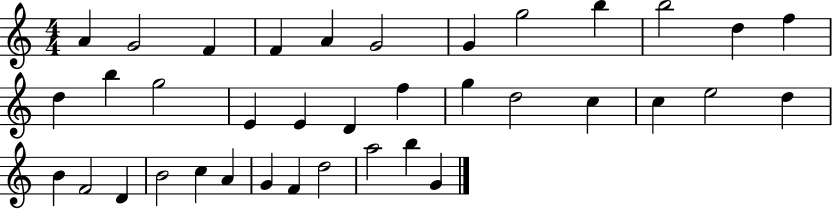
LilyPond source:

{
  \clef treble
  \numericTimeSignature
  \time 4/4
  \key c \major
  a'4 g'2 f'4 | f'4 a'4 g'2 | g'4 g''2 b''4 | b''2 d''4 f''4 | \break d''4 b''4 g''2 | e'4 e'4 d'4 f''4 | g''4 d''2 c''4 | c''4 e''2 d''4 | \break b'4 f'2 d'4 | b'2 c''4 a'4 | g'4 f'4 d''2 | a''2 b''4 g'4 | \break \bar "|."
}